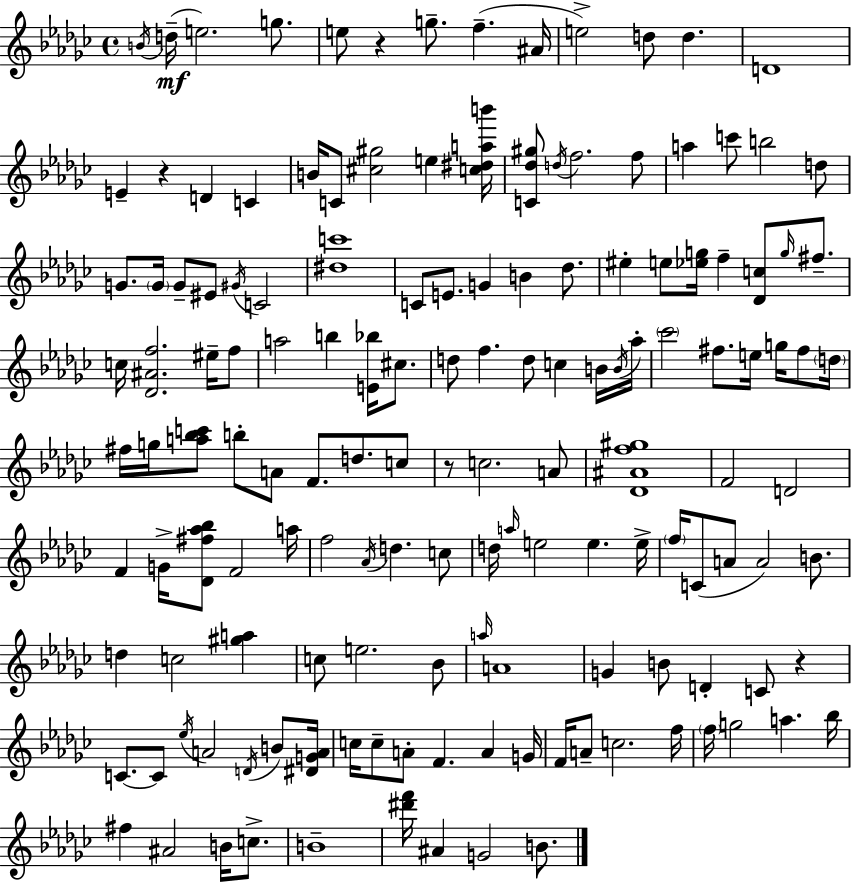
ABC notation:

X:1
T:
M:C
L:1/8
K:Ebm
{/=B/2} (!mf!!tenuto!=d/2 =e6) =g3/2 | =e z2 !tenuto!=g3/2 (!tenuto!f3 ^A/2 | !accent!=e4) =d =d3 | =D8 |
!tenuto!=E2 z2 =D2 =C2 | =B/2 =C [^c^g]4 =e2 [=c^d=a=b']/2 | [=Cd^g] {/=d/2} f6 f | =a2 =c' =b4 =d |
=G3/2 =G/2 !tenuto!=G ^E {/^G/2} =C4 | [^d=c']8 | =C =E3/2 =G2 =B2 d3/2 | .^e2 =e [_e=g]/2 !tenuto!f2 [D=c] {=g/2} !tenuto!^f3/2 |
=c/2 [D^Af]6 !tenuto!^e/2 f | =a4 =b2 [=E_b]/2 ^c3/2 | =d f3 =d =c2 =B/2 {/=B/2} .a/2 | c'4 ^f3/2 =e/2 =g/2 ^f =d/2 |
^f/2 =g/2 [=ab=c'] .=b =A =F3/2 =d3/2 =c | z =c6 =A | [D^Af^g]8 | F4 =D4 |
F2 !accent!=G/2 [D^fab] =F4 =a/2 | f4 {/A/2} =d3 =c | =d/2 {=a/2} =e4 =e3 !accent!=e/2 | f/2 (=C =A =A4) =B3/2 |
=d2 =c4 [^g=a]2 | =c =e6 B | {=a/2} =A8 | =G2 =B .=D2 =C z2 |
=C3/2- =C {/e/2} =A4 {/=D/2} =B [^D=G=A]/2 | =c/2 !tenuto!=c .=A F3 =A2 =G/2 | F/2 !tenuto!=A =c6 f/2 | f/2 =g4 =a3 b/2 |
^f2 ^A4 =B/2 !accent!=c3/2 | !tenuto!=B8 | [^d'f']/2 ^A2 =G4 =B3/2 |]